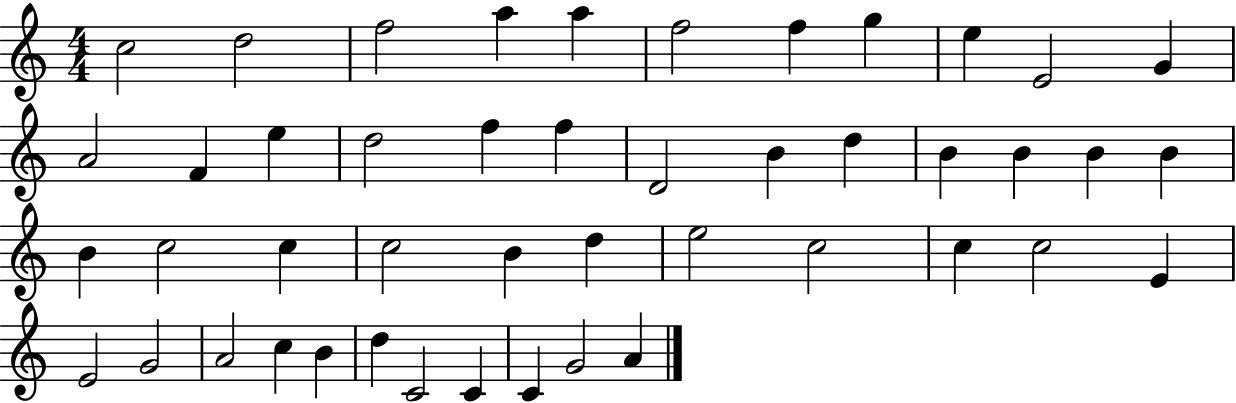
C5/h D5/h F5/h A5/q A5/q F5/h F5/q G5/q E5/q E4/h G4/q A4/h F4/q E5/q D5/h F5/q F5/q D4/h B4/q D5/q B4/q B4/q B4/q B4/q B4/q C5/h C5/q C5/h B4/q D5/q E5/h C5/h C5/q C5/h E4/q E4/h G4/h A4/h C5/q B4/q D5/q C4/h C4/q C4/q G4/h A4/q